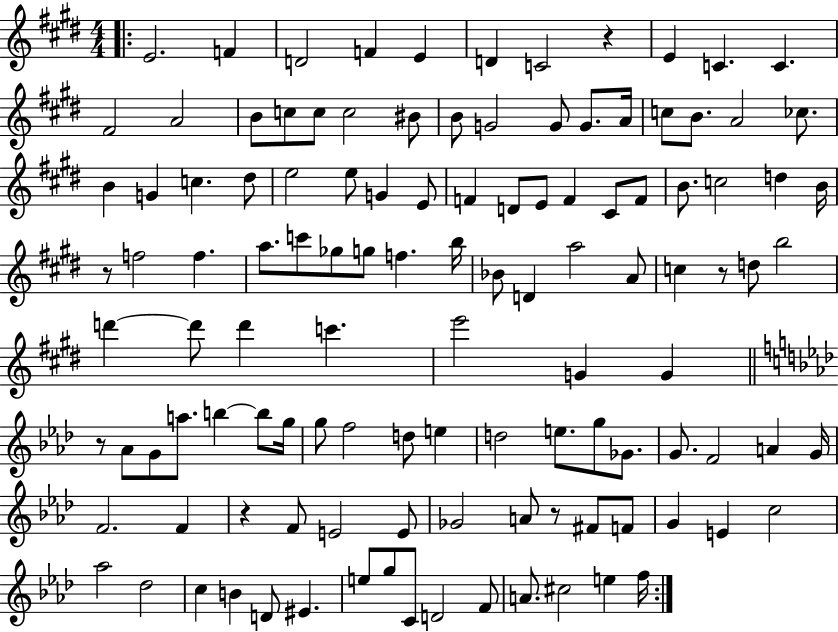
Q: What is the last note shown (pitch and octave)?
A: F5